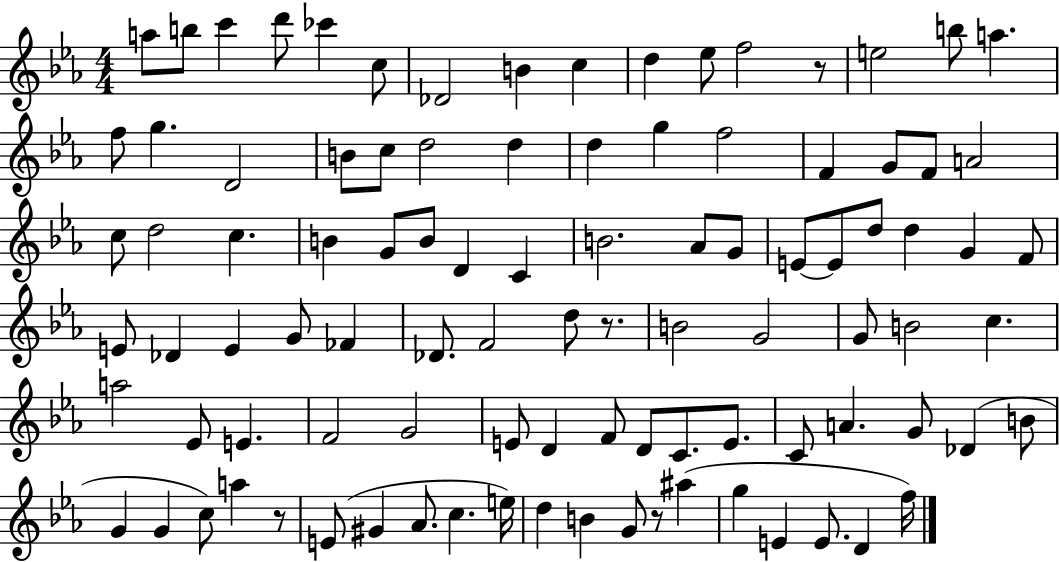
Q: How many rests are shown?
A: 4